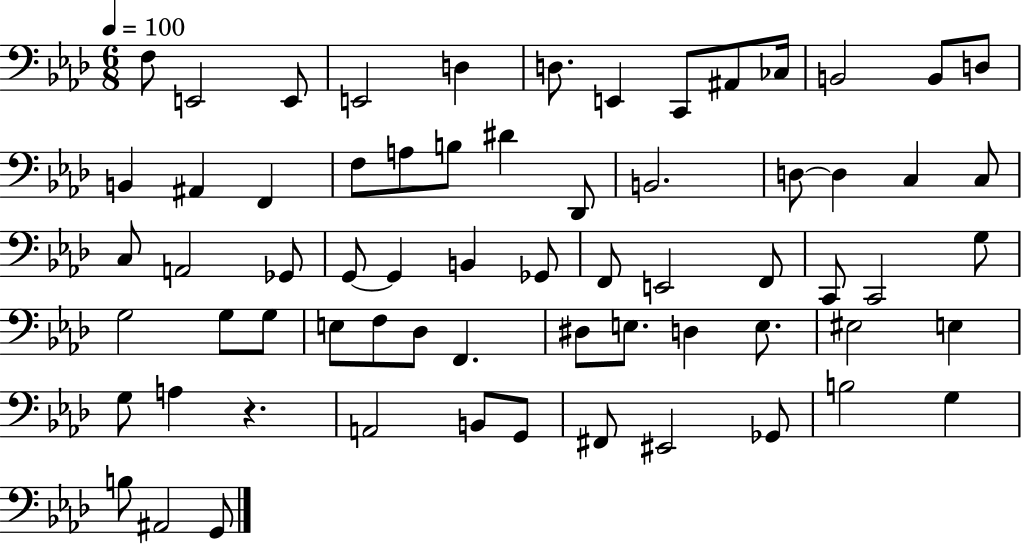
X:1
T:
M:6/8
L:1/8
Q:1/4=100
K:Ab clef=bass
F, =E,,4 =E,, | =E,,4 =D,2 | =D,3/2 =E,,2 C,, ^A,, _C,/2 | =B,,4 =B,, =D, |
=B,,2 ^A,,2 F,,2 | F, =A, =B, ^D2 _D,, | =B,,6 | =D,- =D,2 C,2 C, |
C, =A,,4 _G,, | G,,- G,,2 =B,,2 _G,, | F,, =E,,4 F,, | C,, C,,4 G, |
G,4 G, G, | =E, F, D, F,,3 | ^D, =E,3/2 =D,2 =E,3/2 | ^E,4 =E,2 |
G, =A,2 z3 | =A,,4 =B,, G,, | ^F,, ^E,,4 _G,, | =B,4 G,2 |
=B, ^A,,4 G,, |]